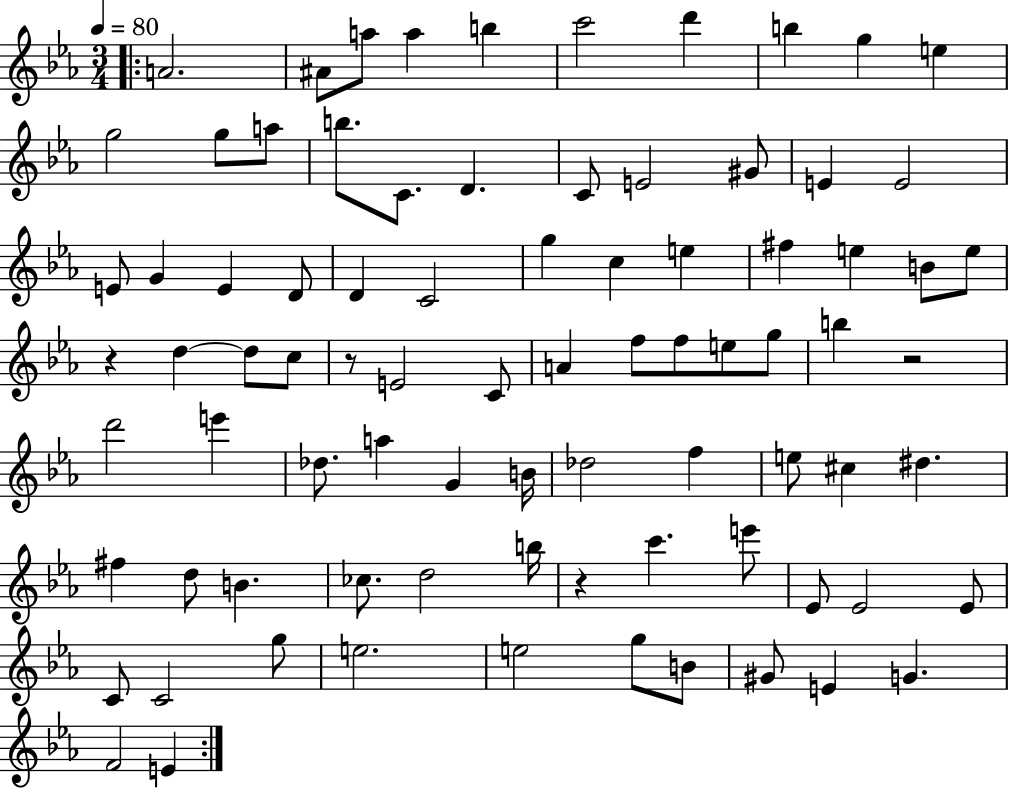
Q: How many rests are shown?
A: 4